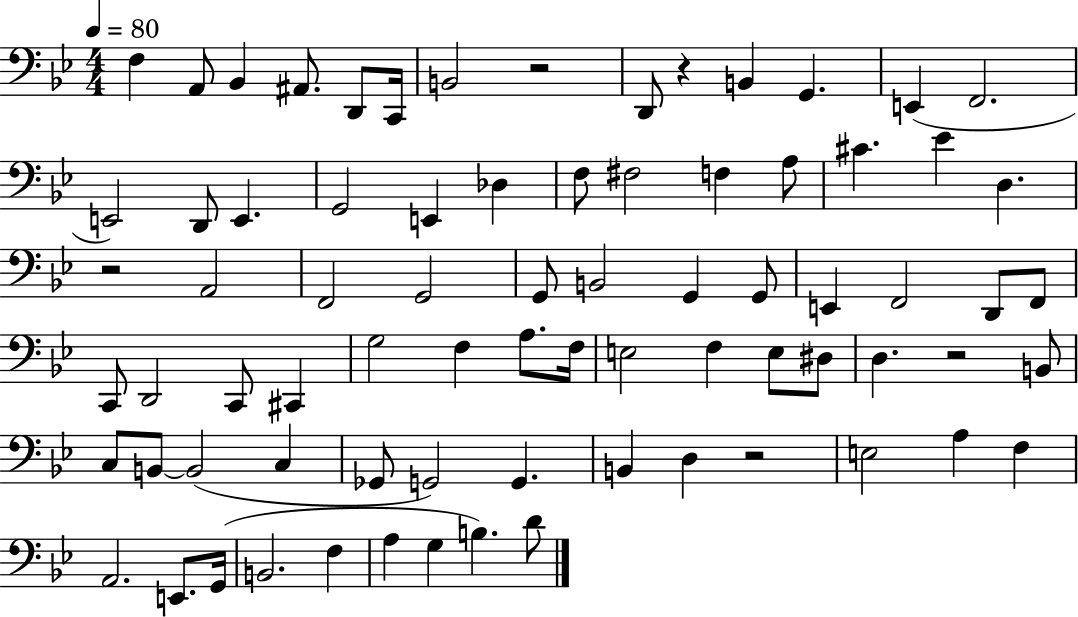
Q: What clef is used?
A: bass